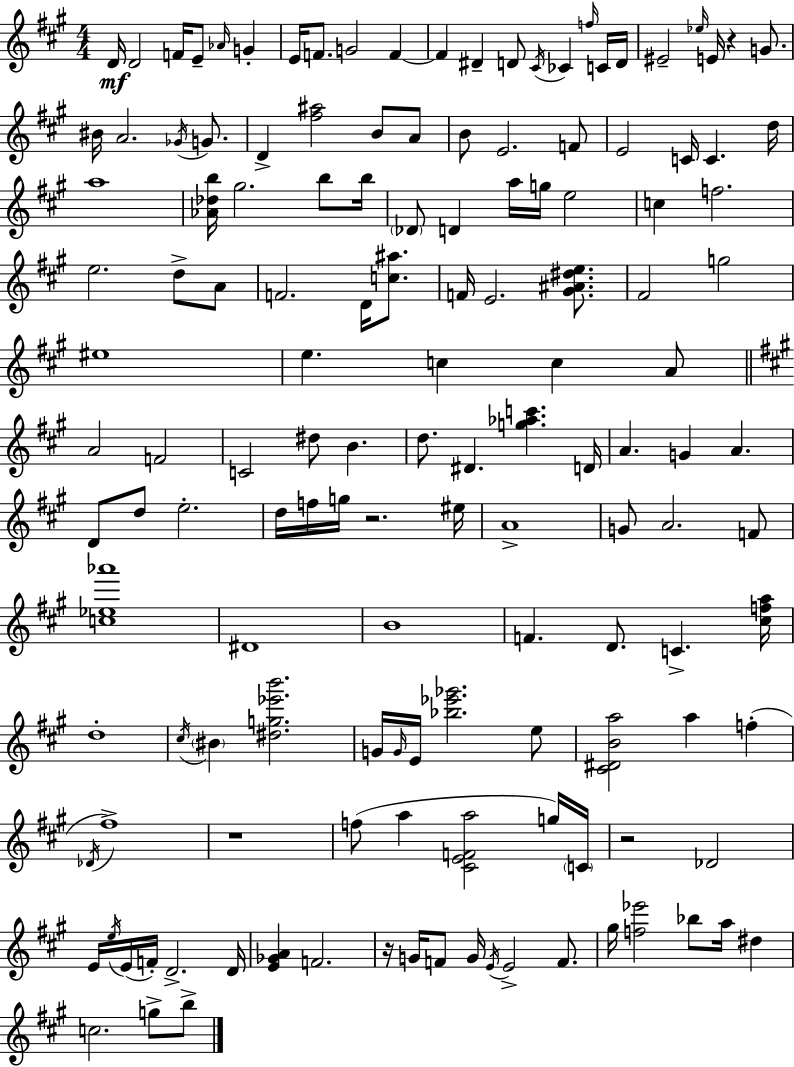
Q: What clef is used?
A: treble